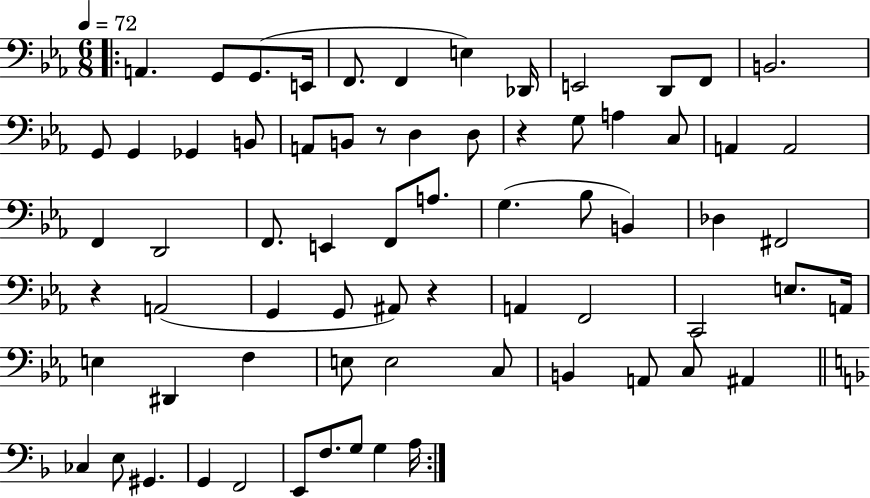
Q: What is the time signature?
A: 6/8